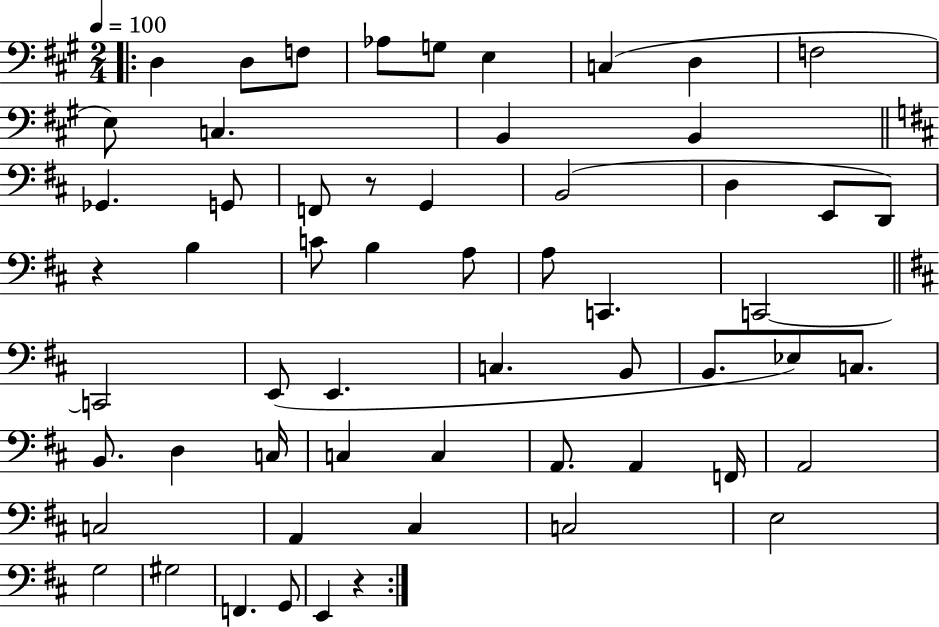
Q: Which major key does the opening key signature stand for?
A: A major